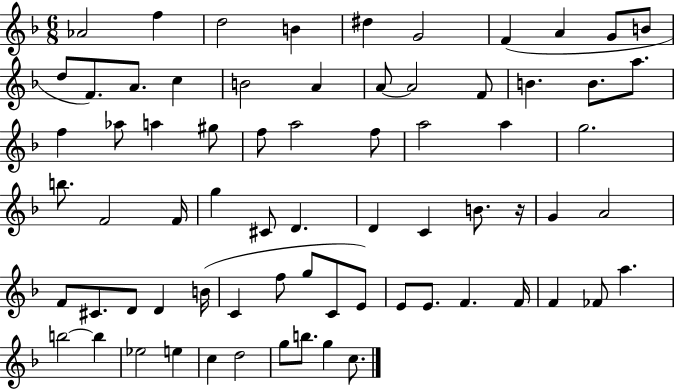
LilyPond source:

{
  \clef treble
  \numericTimeSignature
  \time 6/8
  \key f \major
  aes'2 f''4 | d''2 b'4 | dis''4 g'2 | f'4( a'4 g'8 b'8 | \break d''8 f'8.) a'8. c''4 | b'2 a'4 | a'8~ a'2 f'8 | b'4. b'8. a''8. | \break f''4 aes''8 a''4 gis''8 | f''8 a''2 f''8 | a''2 a''4 | g''2. | \break b''8. f'2 f'16 | g''4 cis'8 d'4. | d'4 c'4 b'8. r16 | g'4 a'2 | \break f'8 cis'8. d'8 d'4 b'16( | c'4 f''8 g''8 c'8 e'8) | e'8 e'8. f'4. f'16 | f'4 fes'8 a''4. | \break b''2~ b''4 | ees''2 e''4 | c''4 d''2 | g''8 b''8. g''4 c''8. | \break \bar "|."
}